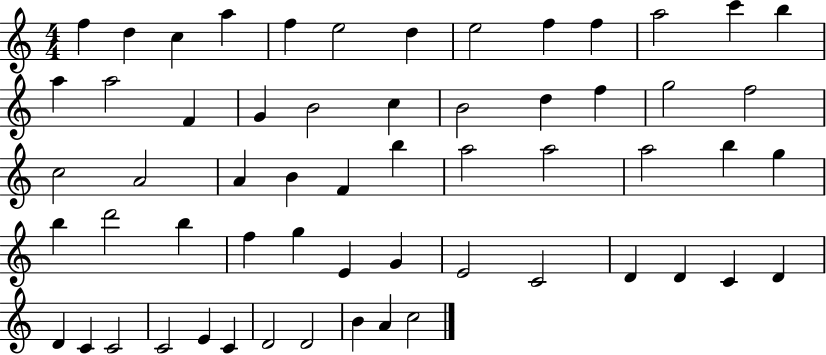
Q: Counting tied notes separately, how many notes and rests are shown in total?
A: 59